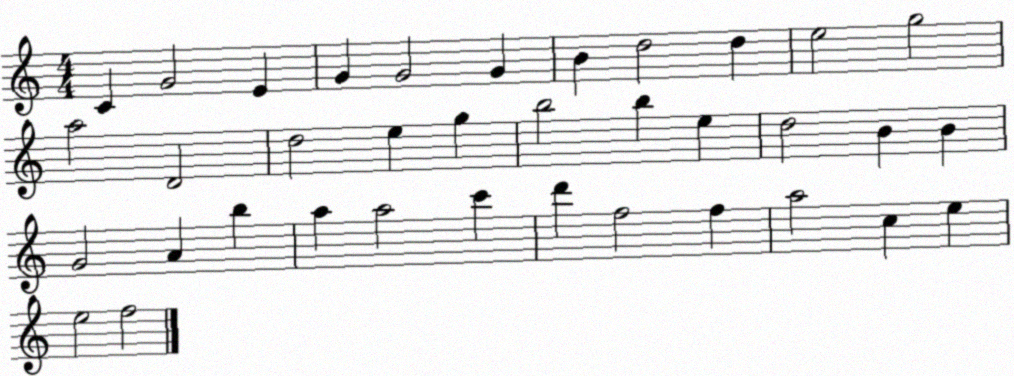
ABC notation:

X:1
T:
M:4/4
L:1/8
K:C
C2 G4 E2 | G2 G4 G2 | B2 d4 d2 | e4 g4 |
a4 D4 | d4 e2 g2 | b4 b2 e2 | d4 B2 B2 |
G4 A2 b2 | a2 a4 c'2 | d'2 f4 f2 | a4 c2 e2 |
e4 f4 |]